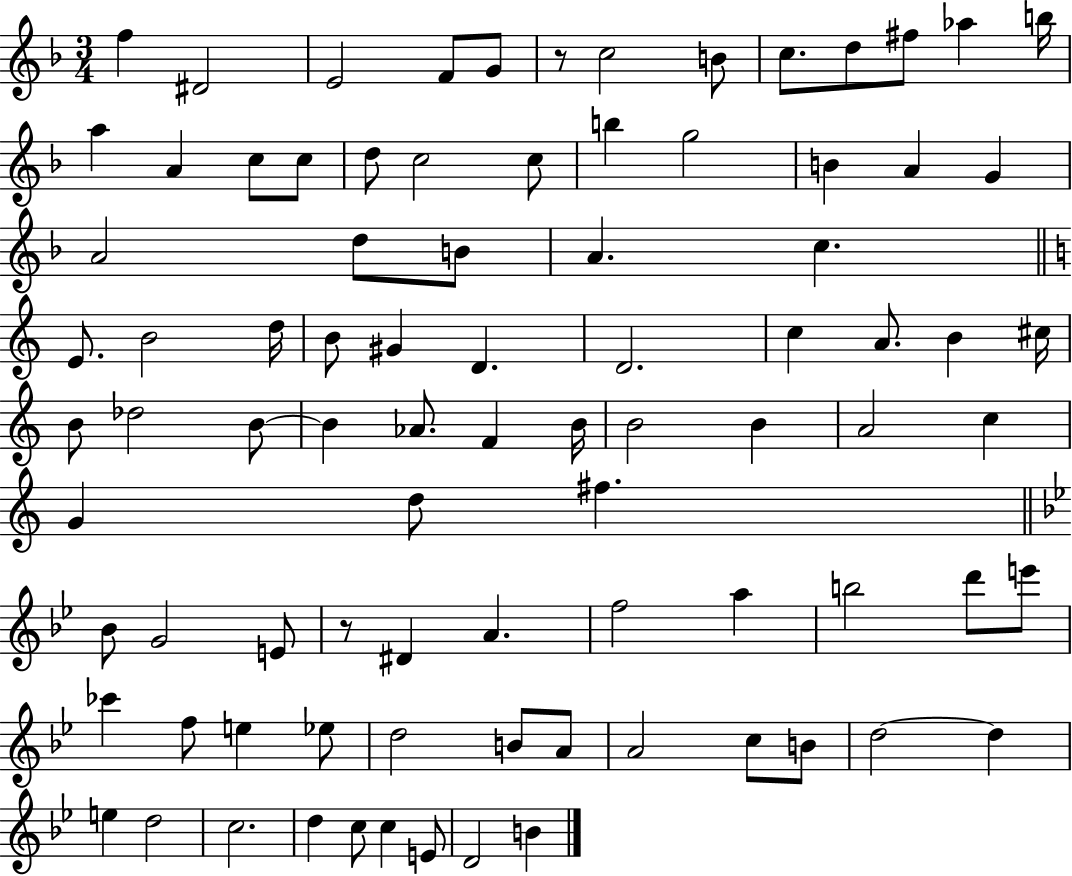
X:1
T:
M:3/4
L:1/8
K:F
f2 ^D4 | E4 F G | z c4 =B | c3/2 d ^f _a2 =b/2 |
a2 A2 c c | d c4 c | =b2 g4 | =B2 A2 G2 |
A4 d =B | A3 c3 ||
K:C
E3/2 B4 d/2 | B ^G2 D3 | D6 | c2 A3/2 B2 ^c/2 |
B _d4 B- | B2 _A3/2 F2 B/2 | B4 B2 | A4 c2 |
G2 d ^f3 ||
K:Bb
B G4 =E | z ^D2 A3 | f4 a2 | =b4 d' =e' |
_c'2 f =e2 _e | d4 =B A | A4 c =B | d4- d2 |
=e2 d4 | c6 | d2 c c2 =E | D4 =B2 |]